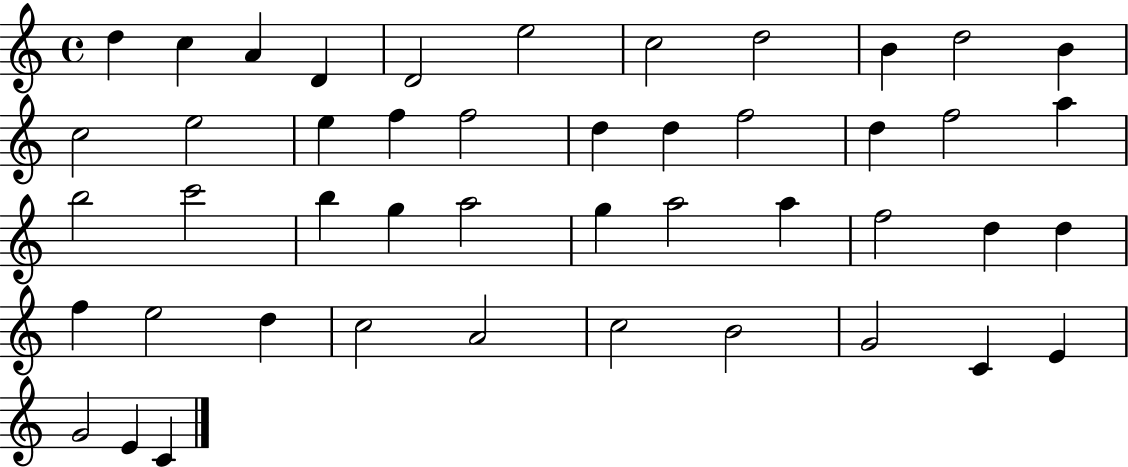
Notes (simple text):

D5/q C5/q A4/q D4/q D4/h E5/h C5/h D5/h B4/q D5/h B4/q C5/h E5/h E5/q F5/q F5/h D5/q D5/q F5/h D5/q F5/h A5/q B5/h C6/h B5/q G5/q A5/h G5/q A5/h A5/q F5/h D5/q D5/q F5/q E5/h D5/q C5/h A4/h C5/h B4/h G4/h C4/q E4/q G4/h E4/q C4/q